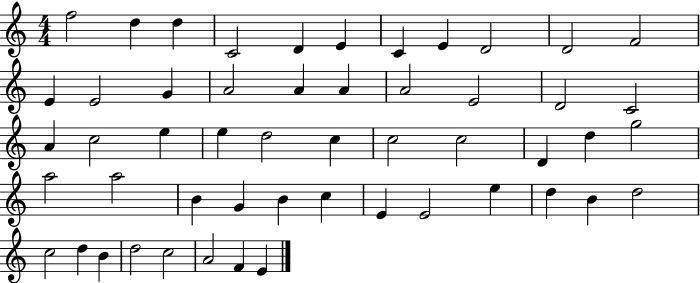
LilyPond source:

{
  \clef treble
  \numericTimeSignature
  \time 4/4
  \key c \major
  f''2 d''4 d''4 | c'2 d'4 e'4 | c'4 e'4 d'2 | d'2 f'2 | \break e'4 e'2 g'4 | a'2 a'4 a'4 | a'2 e'2 | d'2 c'2 | \break a'4 c''2 e''4 | e''4 d''2 c''4 | c''2 c''2 | d'4 d''4 g''2 | \break a''2 a''2 | b'4 g'4 b'4 c''4 | e'4 e'2 e''4 | d''4 b'4 d''2 | \break c''2 d''4 b'4 | d''2 c''2 | a'2 f'4 e'4 | \bar "|."
}